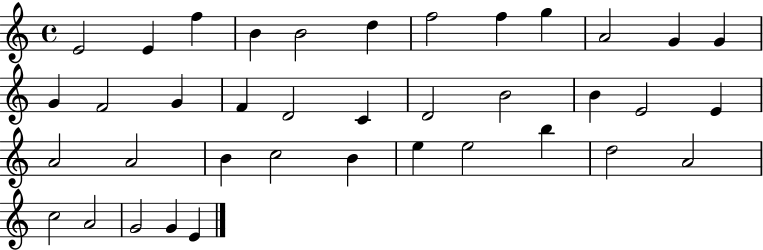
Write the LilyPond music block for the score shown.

{
  \clef treble
  \time 4/4
  \defaultTimeSignature
  \key c \major
  e'2 e'4 f''4 | b'4 b'2 d''4 | f''2 f''4 g''4 | a'2 g'4 g'4 | \break g'4 f'2 g'4 | f'4 d'2 c'4 | d'2 b'2 | b'4 e'2 e'4 | \break a'2 a'2 | b'4 c''2 b'4 | e''4 e''2 b''4 | d''2 a'2 | \break c''2 a'2 | g'2 g'4 e'4 | \bar "|."
}